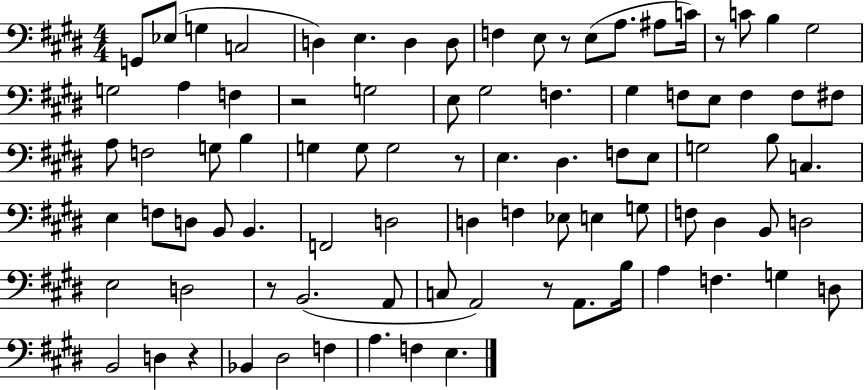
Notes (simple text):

G2/e Eb3/e G3/q C3/h D3/q E3/q. D3/q D3/e F3/q E3/e R/e E3/e A3/e. A#3/e C4/s R/e C4/e B3/q G#3/h G3/h A3/q F3/q R/h G3/h E3/e G#3/h F3/q. G#3/q F3/e E3/e F3/q F3/e F#3/e A3/e F3/h G3/e B3/q G3/q G3/e G3/h R/e E3/q. D#3/q. F3/e E3/e G3/h B3/e C3/q. E3/q F3/e D3/e B2/e B2/q. F2/h D3/h D3/q F3/q Eb3/e E3/q G3/e F3/e D#3/q B2/e D3/h E3/h D3/h R/e B2/h. A2/e C3/e A2/h R/e A2/e. B3/s A3/q F3/q. G3/q D3/e B2/h D3/q R/q Bb2/q D#3/h F3/q A3/q. F3/q E3/q.